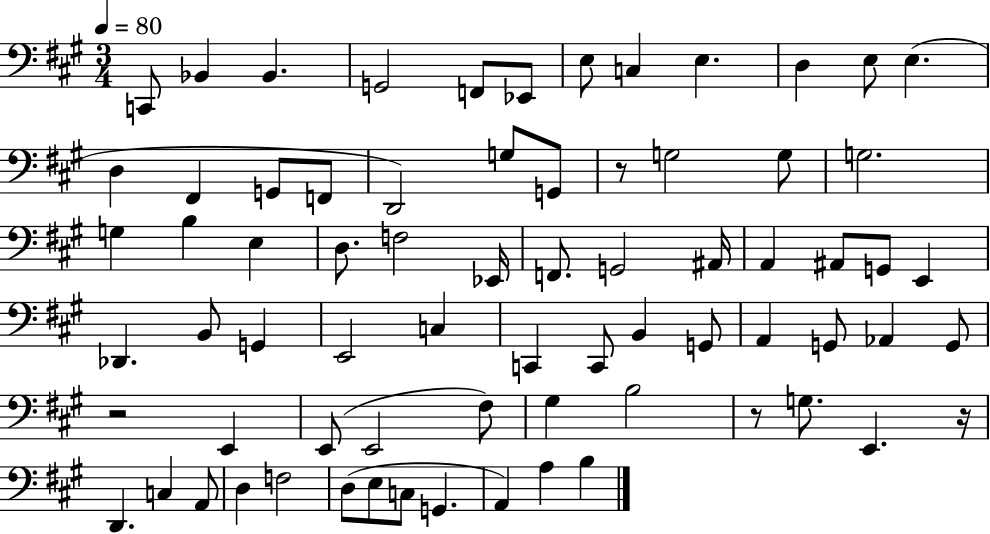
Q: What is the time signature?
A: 3/4